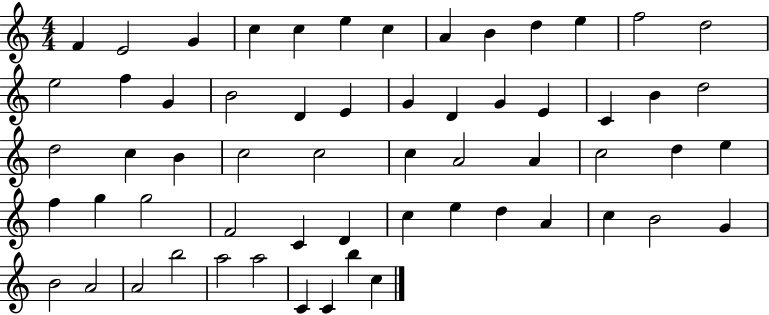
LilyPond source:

{
  \clef treble
  \numericTimeSignature
  \time 4/4
  \key c \major
  f'4 e'2 g'4 | c''4 c''4 e''4 c''4 | a'4 b'4 d''4 e''4 | f''2 d''2 | \break e''2 f''4 g'4 | b'2 d'4 e'4 | g'4 d'4 g'4 e'4 | c'4 b'4 d''2 | \break d''2 c''4 b'4 | c''2 c''2 | c''4 a'2 a'4 | c''2 d''4 e''4 | \break f''4 g''4 g''2 | f'2 c'4 d'4 | c''4 e''4 d''4 a'4 | c''4 b'2 g'4 | \break b'2 a'2 | a'2 b''2 | a''2 a''2 | c'4 c'4 b''4 c''4 | \break \bar "|."
}